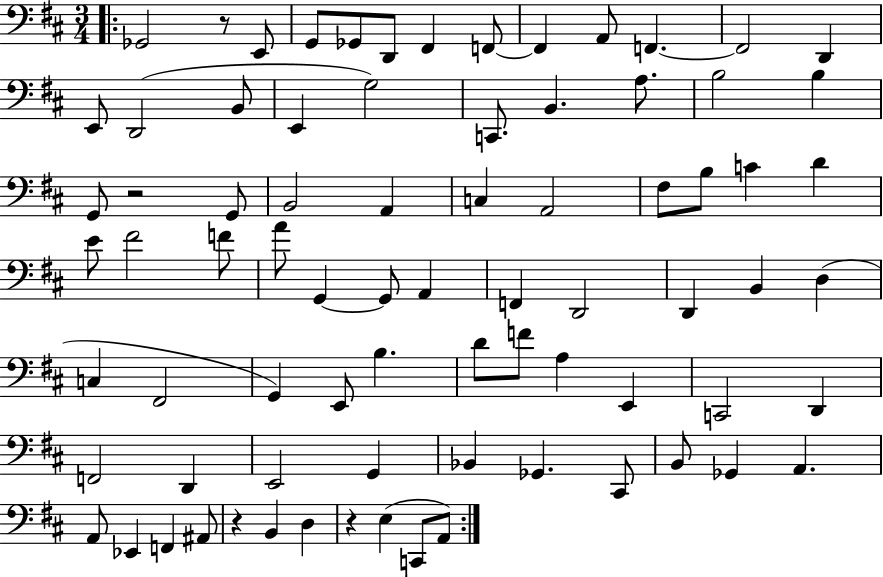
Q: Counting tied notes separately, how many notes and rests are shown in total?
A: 78